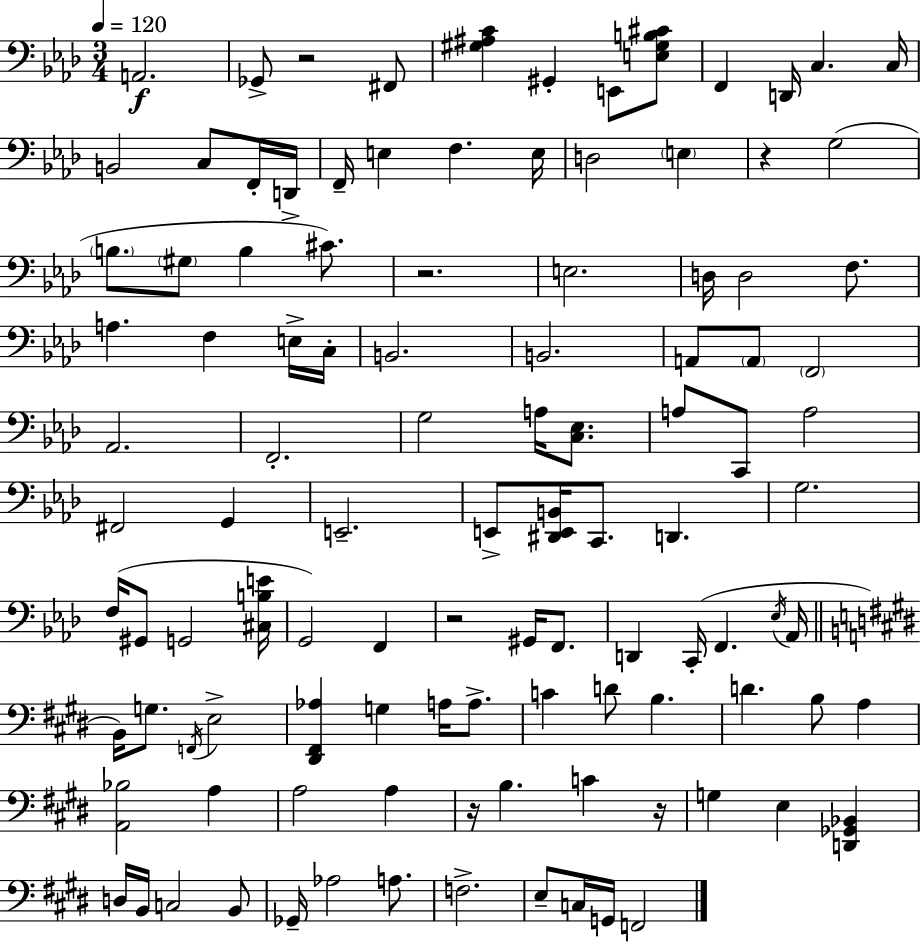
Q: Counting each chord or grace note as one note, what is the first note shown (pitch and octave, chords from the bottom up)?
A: A2